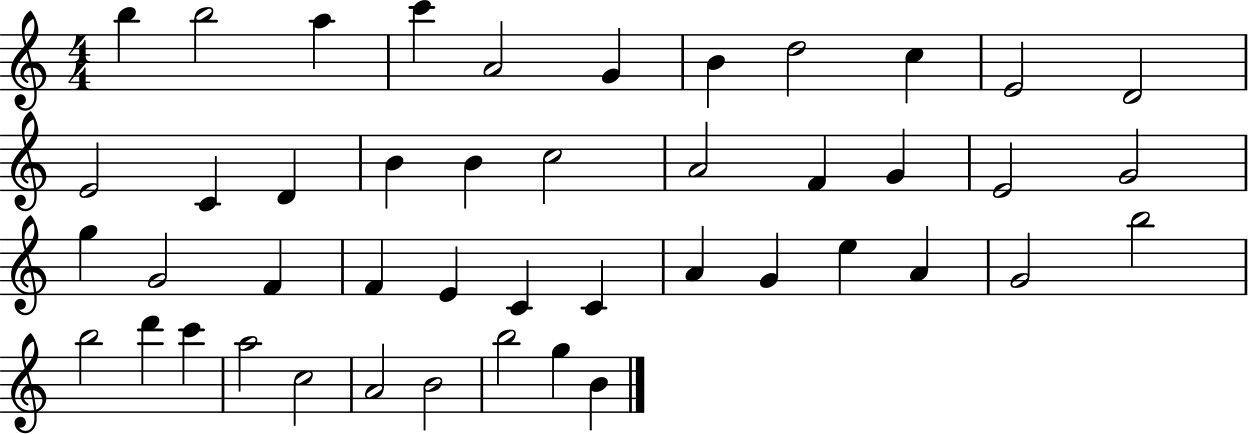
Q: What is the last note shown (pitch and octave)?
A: B4